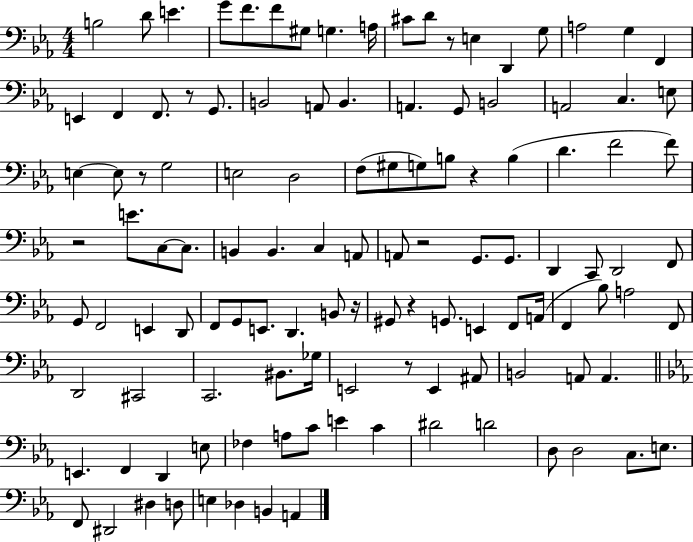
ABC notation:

X:1
T:
M:4/4
L:1/8
K:Eb clef=bass
=B,4 D =E3 | G F3/2 F ^G, =G,3 =A,/2 | ^C D z =E,2 D,,2 G, | =A,4 G,2 F,,2 |
=E,,2 F,,2 F,,3/2 z G,,3/2 | =B,,4 =A,, =B,,3 | =A,,3 G,, =B,,4 | =A,,4 C,3 =E, |
=E,2- =E, z G,4 | =E,4 D,4 | (F, ^G, =G,) =B, z2 (=B,2 | D3 F4 F) |
z4 =E3/2 C,- C,3/2 | =B,,2 =B,,3 C,2 =A,, | =A,, z4 G,,3/2 G,,3/2 | D,,2 C,, D,,4 F,, |
G,, F,,4 =E,,2 D,, | F,, G,, =E,,3/2 D,,3 =B,, z/2 | ^G,, z2 =G,,3/2 =E,,2 F,, (=A,,/2 | F,,2 B,) =A,4 F,, |
D,,4 ^C,,4 | C,,6 ^B,,3/2 _G,/2 | =E,,4 z =E,,2 ^A,, | =B,,4 =A,, =A,,3 ||
K:Eb clef=bass
=E,,3 F,,2 D,,2 =E, | _F,2 =A, C =E2 C2 | ^D4 =D4 | D, D,4 C,3/2 =E,3/2 |
F,, ^D,,4 ^D,2 =D, | =E,2 _D,2 =B,,2 =A,,2 |]